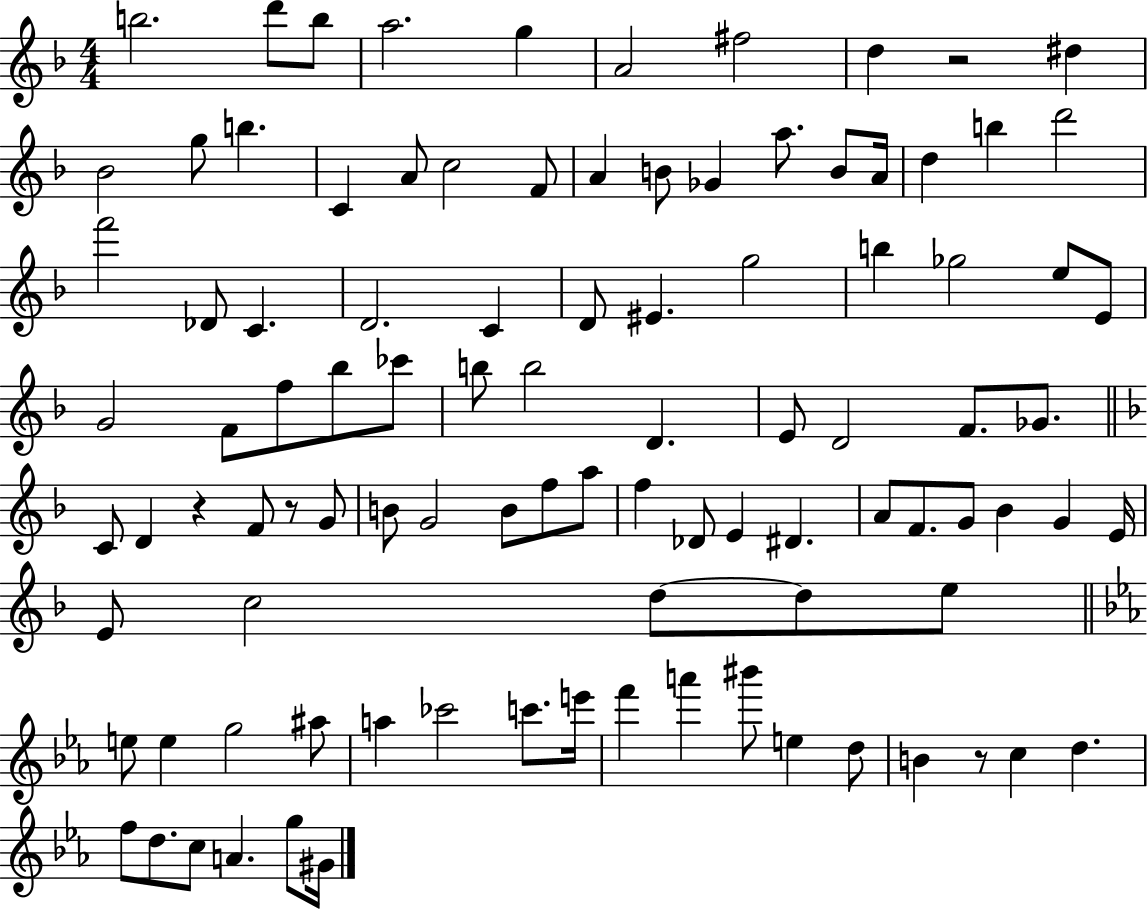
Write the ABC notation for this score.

X:1
T:
M:4/4
L:1/8
K:F
=b6 d' =b | a6 g2 | A4 ^f4 | d2 z4 ^d2 |
B4 g =b3 | C2 A c4 F | A2 =B _G2 a3/2 =B A/2 | d2 =b2 d'4 |
f'4 _D C3 | D6 C2 | D ^E3 g4 | =b2 _g4 e E |
G4 F f b _c' | =b =b4 D3 | E D4 F3/2 _G3/2 ||
K:Dm
C D2 z2 F z G | =B G4 =B f a | f2 _D E2 ^D3 | A F3/2 G B2 G2 E/2 |
E c4 d- d e ||
K:Cm
=e =e2 g4 ^a | =a2 _c'4 =c'3/2 =e'/2 | f'2 =a'2 ^b' =e2 d | =B2 z c2 d3 |
f d3/2 c =A3 g ^G/2 |]